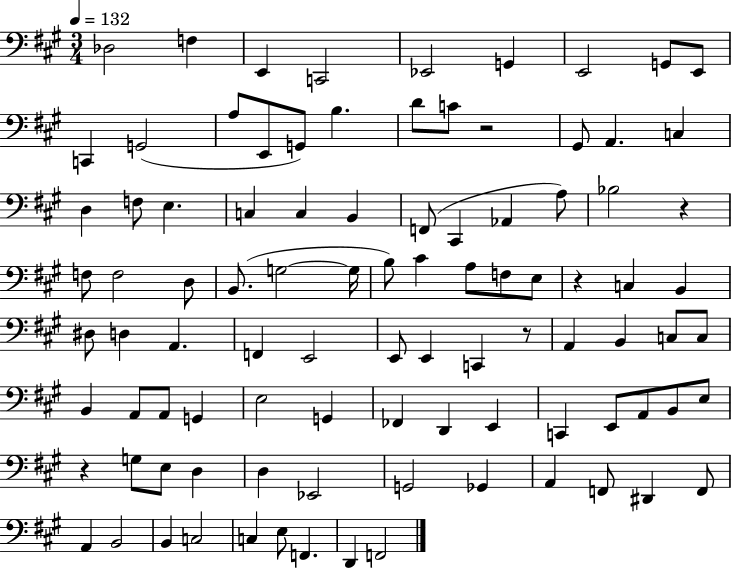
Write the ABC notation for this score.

X:1
T:
M:3/4
L:1/8
Q:1/4=132
K:A clef=bass
_D,4 =F,2 | E,,2 =C,,4 | _E,,4 =G,,2 | E,,4 =G,, E,, |
=C,,2 (=G,,4 | A, E,, =G,,) B,3 | D =C z4 | G,, A,,3 =C,2 |
D,2 =F, E,3 | =C,2 =C,2 B,,2 | (=F,, C,,2 _A,,2 =A,) | _B,4 z2 |
=F, =F,4 D, | (B,,3/2 =G,4- =G,/2 | B,) C2 A, =F, E, | z2 =C,2 B,,2 |
^D, =D,2 A,,3 | =F,,2 E,,4 | E,, E,,2 =C,,2 z | A,,2 B,,2 =C, =C, |
B,,2 A,, A,, =G,,2 | E,4 =G,,2 | _F,,2 D,,2 E,,2 | =C,,2 E,, A,, B,, E, |
z2 =G, E, D,2 | D,2 _E,,4 | =G,,4 _G,,2 | A,,2 =F,, ^D,,2 =F,, |
A,,2 B,,4 | B,,2 =C,4 | =C,2 E, =F,,3 | D,,2 =F,,4 |]